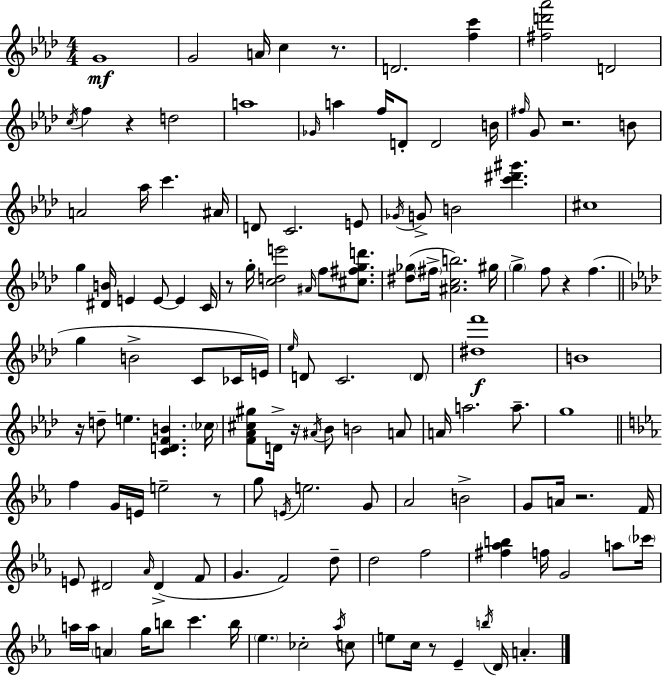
X:1
T:
M:4/4
L:1/8
K:Fm
!mf!G8 | G4 =A/2 c2 z3/2 | =D6 [fc']2 | [^f=d'a']4 =D4 |
{/c/2} f2 z2 =d4 | =a8 | {_G/2} =a2 f/2 .=D =D4 =B/2 | {^f/2} G z6 =B |
=A4 _a/2 c'3 ^A/2 | =D C6 =E | {/_G/2} !accent!=G =B4 [c'^d'^g']3 | ^c8 |
g2 [^D=B]/2 =E2 =E- =E2 C/2 | z .g/2 [c=d=e']4 {^A/2} f [^c^fg=d']3/2 | ([^d_g] !accent!^f/2 [^Ac=b]6) ^g/2 | !accent!g2 f z2 (f3 ||
K:Ab
g2 !accent!=B4 C _C/2 =E/2) | {e/2} =D C6 =D | !f![^df']8 | =B8 |
z/2 !tenuto!=d =e3 [C=DF=B]3 _c/2 | [FA^c^g] !accent!=D/2 z/2 {/^A/2} B =B4 =A | =A/2 =a6 !tenuto!=a3/2 | g8 ||
K:Eb
f2 G/2 =E/2 !tenuto!=e4 z | g {/=E/2} =e6 G | A4 !accent!=B4 | G =A/2 z6 F/2 |
=E ^D4 {A/2} (!accent!^D2 F | G3 F4) !tenuto!d | d4 f4 | [^fa=b]2 =f/2 G4 =a _c'/2 |
=a/2 =a/2 =A2 g/2 =b c'3 =b/2 | e3 ._c4 {/a/2} =c | =e c/2 z !tenuto!_E2 {/=b/2} D/2 .=A3 |]